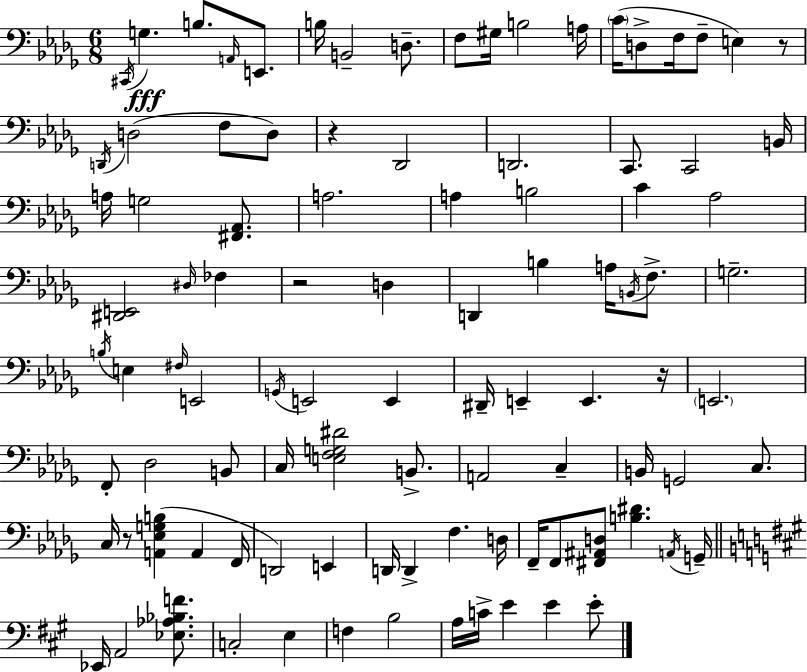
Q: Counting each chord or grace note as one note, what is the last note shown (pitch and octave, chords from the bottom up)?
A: E4